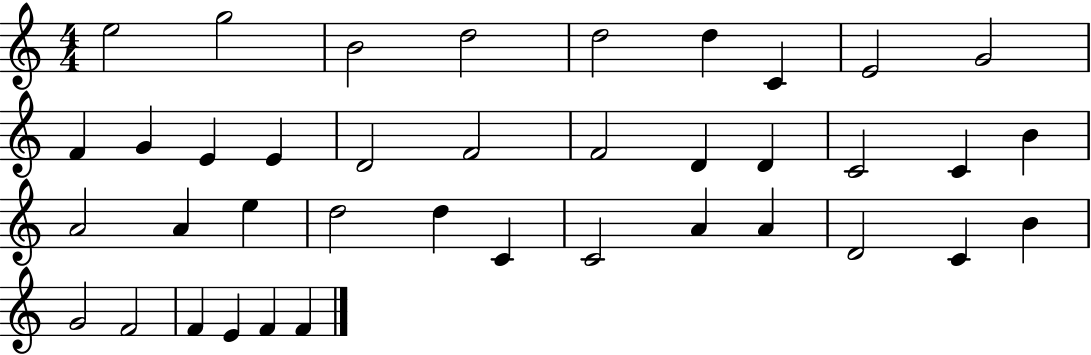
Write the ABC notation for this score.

X:1
T:
M:4/4
L:1/8
K:C
e4 g4 | B4 d4 | d4 d2 C2 | E4 G4 |
F2 G2 E2 E2 | D4 F4 | F4 D2 D2 | C4 C2 B2 |
A4 A2 e2 | d4 d2 C2 | C4 A2 A2 | D4 C2 B2 |
G4 F4 | F2 E2 F2 F2 |]